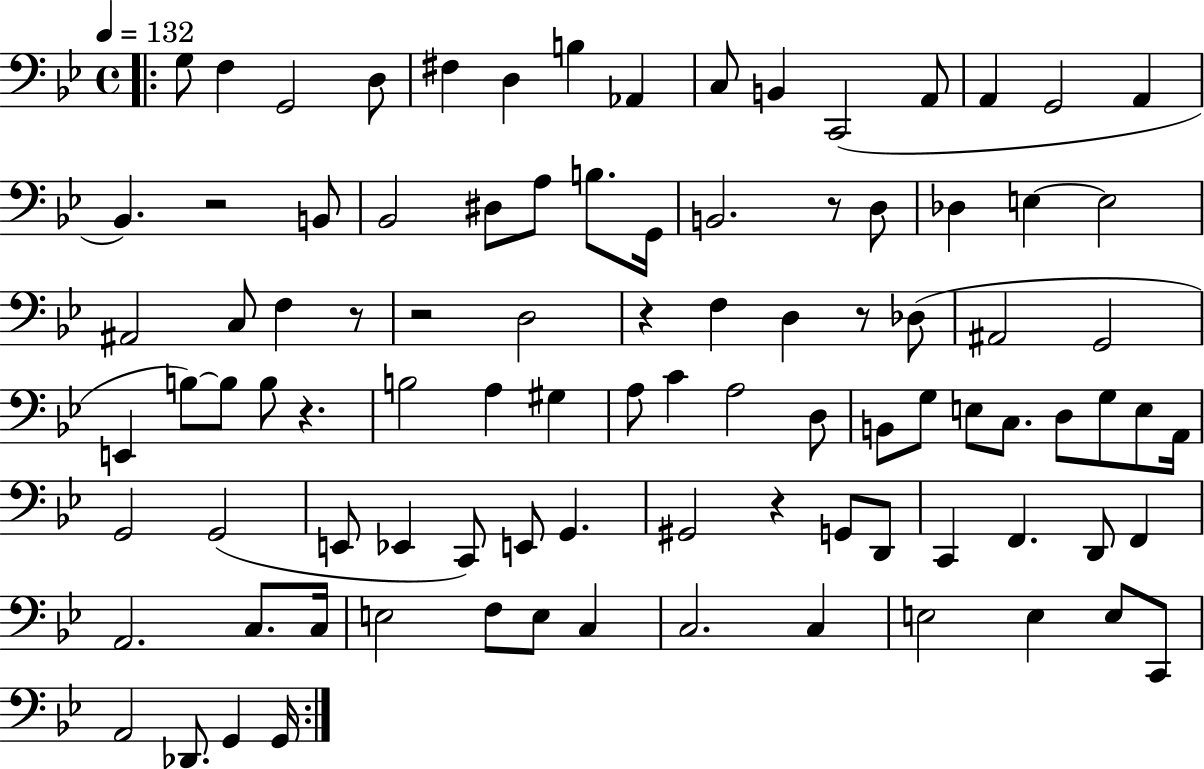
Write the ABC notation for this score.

X:1
T:
M:C
L:1/8
Q:1/4=132
K:Bb clef=bass
|: G, F,2 G,,4 D, | ^F,2 D,2 =B,2 _A,,2 | C, =B,,2 (C,,4 A,, | A,,2 G,,4 A,,2 |
B,,3) z4 =B,, | B,,4 ^D, A, =B,3/2 G,,/2 | =B,,6 z D, | _D,2 =E,2- =E,4 |
^A,,4 C, F,2 z | z4 D,4 | z2 F,2 D,2 z (_D, | ^A,,4 G,,4 |
=E,,2 =B,-) =B, =B, z3 | =B,4 A,2 ^G,2 | A, C2 A,4 D, | =B,, G, =E, C,3/2 D, G, =E, A,,/2 |
G,,4 (G,,4 | =E,, _E,,2 C,,) =E,, G,,3 | ^G,,4 z2 =G,, D,, | C,,2 F,,3 D,, F,,2 |
A,,6 C,3/2 C,/2 | =E,4 F, =E, C,2 | C,6 C,2 | =E,4 =E,2 =E, C,, |
A,,4 _D,,3/2 G,,2 G,,/2 :|